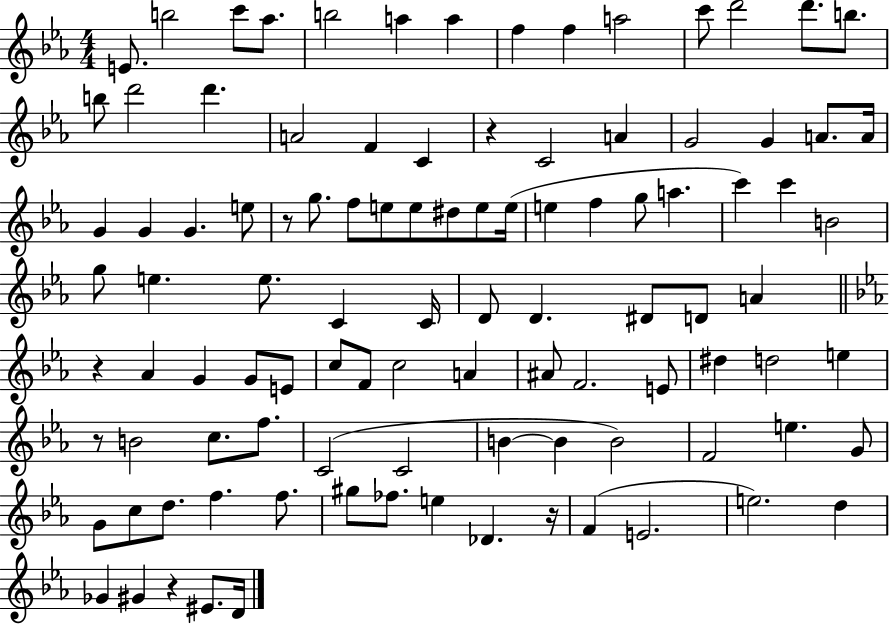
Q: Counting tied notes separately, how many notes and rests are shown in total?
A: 102